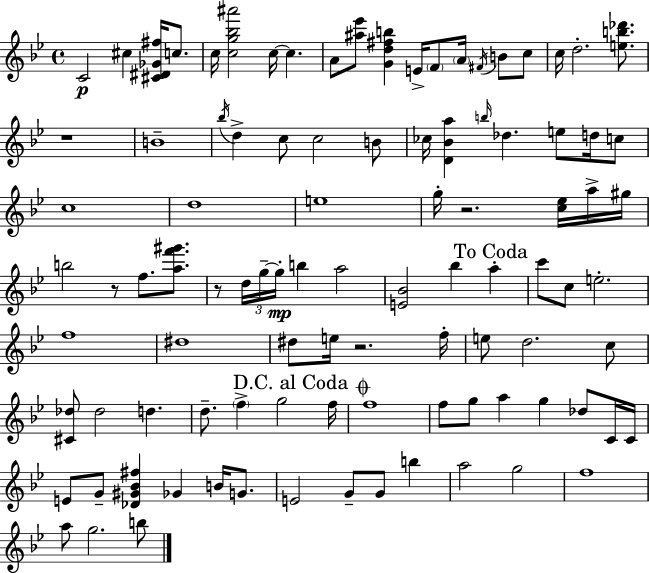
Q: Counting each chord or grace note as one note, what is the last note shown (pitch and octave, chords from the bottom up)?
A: B5